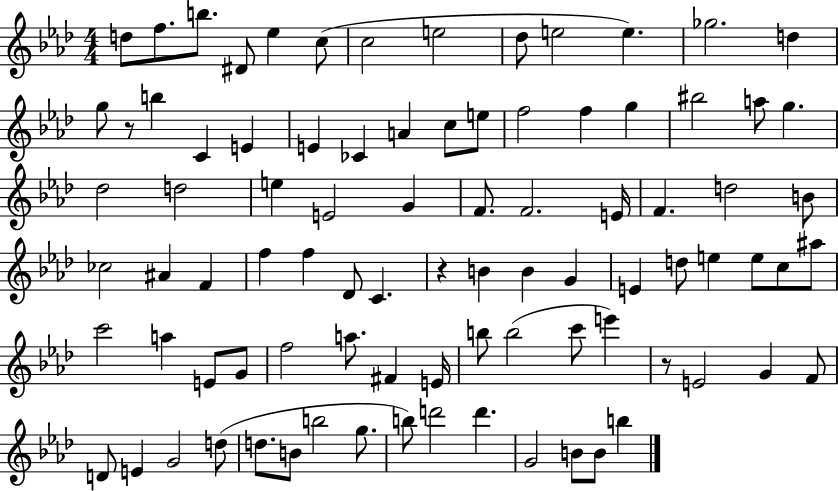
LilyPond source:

{
  \clef treble
  \numericTimeSignature
  \time 4/4
  \key aes \major
  d''8 f''8. b''8. dis'8 ees''4 c''8( | c''2 e''2 | des''8 e''2 e''4.) | ges''2. d''4 | \break g''8 r8 b''4 c'4 e'4 | e'4 ces'4 a'4 c''8 e''8 | f''2 f''4 g''4 | bis''2 a''8 g''4. | \break des''2 d''2 | e''4 e'2 g'4 | f'8. f'2. e'16 | f'4. d''2 b'8 | \break ces''2 ais'4 f'4 | f''4 f''4 des'8 c'4. | r4 b'4 b'4 g'4 | e'4 d''8 e''4 e''8 c''8 ais''8 | \break c'''2 a''4 e'8 g'8 | f''2 a''8. fis'4 e'16 | b''8 b''2( c'''8 e'''4) | r8 e'2 g'4 f'8 | \break d'8 e'4 g'2 d''8( | d''8. b'8 b''2 g''8. | b''8) d'''2 d'''4. | g'2 b'8 b'8 b''4 | \break \bar "|."
}